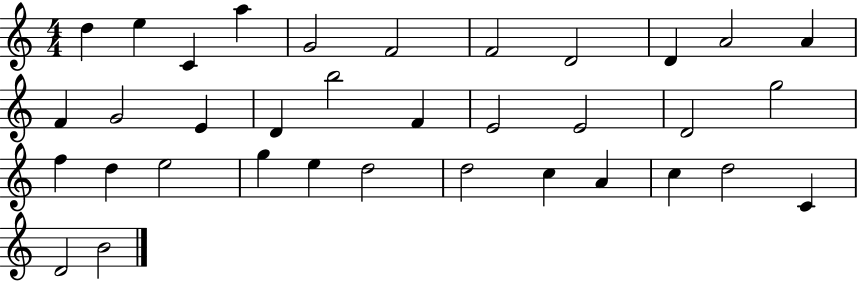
X:1
T:
M:4/4
L:1/8
K:C
d2 e2 C2 a2 | G4 F4 | F4 D4 | D2 A4 A2 |
F2 G4 E2 | D2 b4 F2 | E4 E4 | D4 g4 |
f2 d2 e4 | g2 e2 d4 | d4 c2 A2 | c2 d4 C2 |
D4 B4 |]